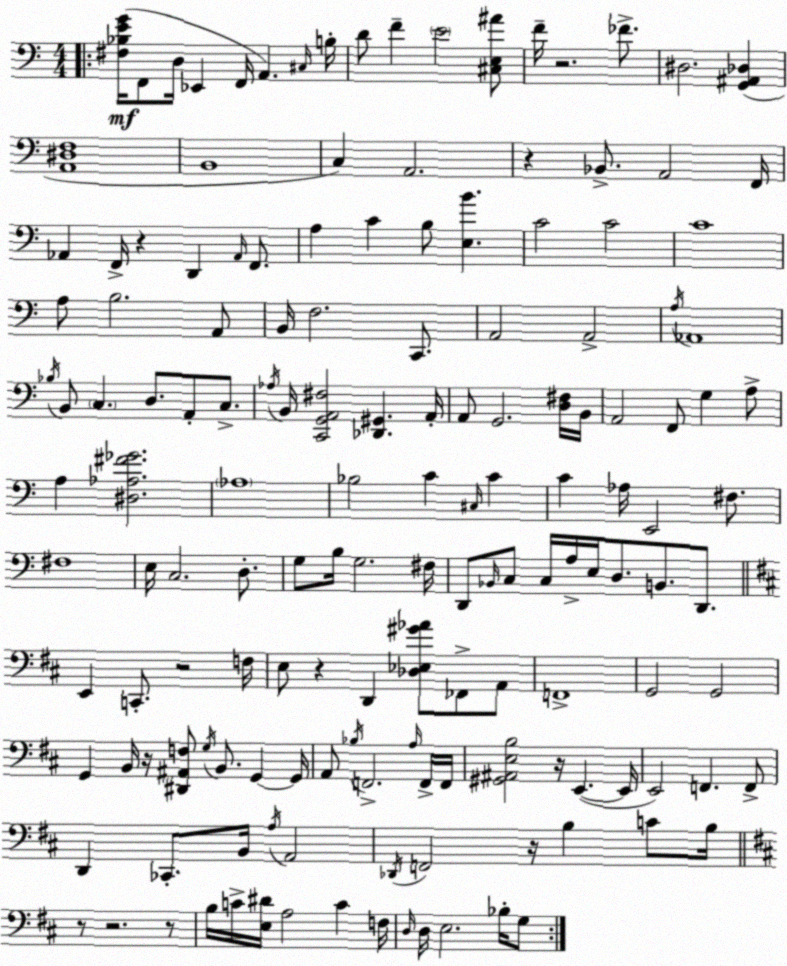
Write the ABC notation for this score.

X:1
T:
M:4/4
L:1/8
K:Am clef=bass
|: (!mf![^F,_B,EG]/2 =F,, D,/2 _E,,2 =F,,/2 A,,3) {^C,/2} .=B,/2 | D !tenuto!F2 E4 [^C,E,^A] | !tenuto!F/2 z6 !accent!_F3/2 | ^D,6 ([G,,^A,,_D,]2 |
[A,,^D,F,]8 | B,,8 | C,2) A,,6 | z2 !accent!_B,,3/2 A,,4 F,,/2 |
_A,,2 !accent!F,,/2 z2 D,,2 {_A,,/2} F,,3/2 | A,2 C2 B, [E,B]3 | C4 C4 | C8 |
A, B,6 A,, | B,,/2 F,6 C,,3/2 | A,,4 !accent!A,,4 | {/A,/2} _A,,8 |
{/_B,/2} =B,, C,3 D,3/2 .A,, !accent!C,3/2 | {/_A,/2} B,,/2 [C,,G,,=A,,^F,]4 [_D,,^G,,]3 .=A,,/2 | A,, G,,6 [D,^F,]/2 B,,/2 | A,,4 F,, G,2 !accent!A, |
A,2 [^D,_A,^F_G]6 | _A,8 | _B,4 C2 {^C,/2} =C2 | C2 _A,/2 E,,4 ^F,3/2 |
^F,8 | E,/2 C,6 .D,3/2 | G, B,/2 G,6 ^F,/2 | D,, {_B,,/2} C, C,/2 !accent!A,/2 E,/2 D,3/2 =B,,3/2 D,,3/2 ||
K:D clef=bass
E,,2 .=C,,3/2 z4 =F,/2 | E, z2 D,,2 [_D,_E,^G_A] !accent!_F,, =A,, | !accent!=F,,8 | G,,4 G,,4 |
G,,2 B,,/2 z/2 [^D,,^A,,=F,] {/G,/2} B,,3/2 G,,2- G,,/2 | A,, {/_B,/2} !accent!=F,,6 {A,/2} !accent!=F,,/2 =F,,/2 | [^G,,^A,,E,B,]4 z/2 (E,,3- E,,/2 | E,,4) =F,,3 !accent!=F,, |
D,,2 ._C,,3/2 B,,/2 {/A,/2} A,,4 | {/_D,,/2} =F,,4 z/2 B,2 =C B,/2 ||
K:Bm clef=bass
z z6 z | B,/2 !accent!=C/2 [E,^D]/2 A,4 =C2 =F,/2 | {D,/2} D,/2 E,6 ._B,/2 G, :|